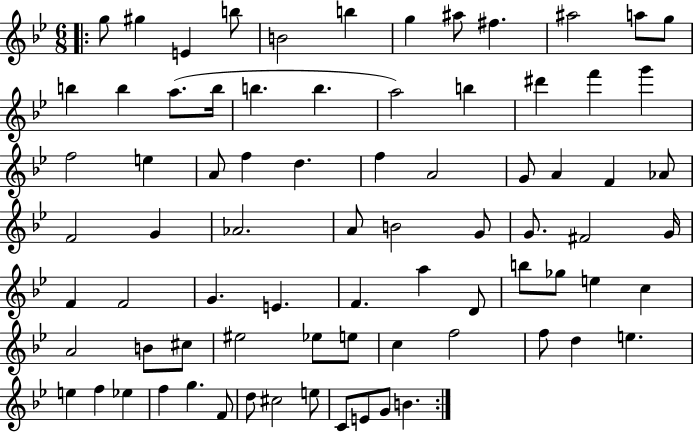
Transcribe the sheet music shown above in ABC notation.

X:1
T:
M:6/8
L:1/8
K:Bb
|: g ^g2 =E2 =b | =B4 =b2 | g2 ^a ^f3 | ^a4 =a g |
=b2 =b2 (a3/2 =b/2 | =b3 =b3 | a4) =b2 | ^d'2 f'2 g'2 |
f4 =e2 | A f2 d3 | f2 A4 | G A2 F2 _A |
F4 G2 | _A6 | A =B4 G | G3/2 ^F4 G/2 |
F2 F4 | G3 =E3 | F3 a2 D | =b _g =e2 c2 |
A4 =B ^c | ^e4 _e =e | c2 f4 | f d2 =e3 |
=e2 f2 _e2 | f2 g3 F | d ^c4 =e | C =E G =B3 :|